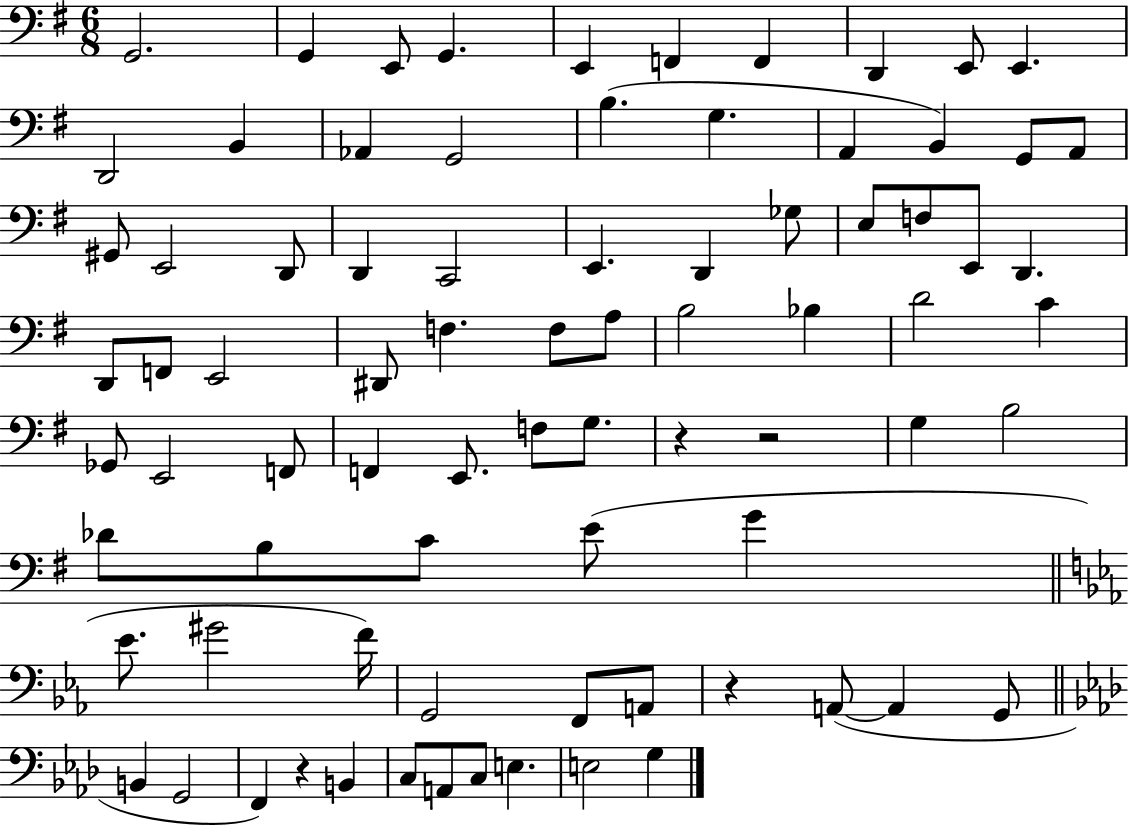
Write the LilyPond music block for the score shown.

{
  \clef bass
  \numericTimeSignature
  \time 6/8
  \key g \major
  g,2. | g,4 e,8 g,4. | e,4 f,4 f,4 | d,4 e,8 e,4. | \break d,2 b,4 | aes,4 g,2 | b4.( g4. | a,4 b,4) g,8 a,8 | \break gis,8 e,2 d,8 | d,4 c,2 | e,4. d,4 ges8 | e8 f8 e,8 d,4. | \break d,8 f,8 e,2 | dis,8 f4. f8 a8 | b2 bes4 | d'2 c'4 | \break ges,8 e,2 f,8 | f,4 e,8. f8 g8. | r4 r2 | g4 b2 | \break des'8 b8 c'8 e'8( g'4 | \bar "||" \break \key c \minor ees'8. gis'2 f'16) | g,2 f,8 a,8 | r4 a,8~( a,4 g,8 | \bar "||" \break \key f \minor b,4 g,2 | f,4) r4 b,4 | c8 a,8 c8 e4. | e2 g4 | \break \bar "|."
}